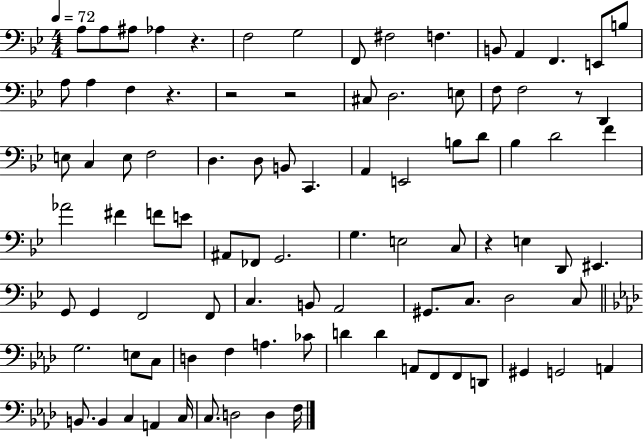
{
  \clef bass
  \numericTimeSignature
  \time 4/4
  \key bes \major
  \tempo 4 = 72
  a8 a8 ais8 aes4 r4. | f2 g2 | f,8 fis2 f4. | b,8 a,4 f,4. e,8 b8 | \break a8 a4 f4 r4. | r2 r2 | cis8 d2. e8 | f8 f2 r8 d,4 | \break e8 c4 e8 f2 | d4. d8 b,8 c,4. | a,4 e,2 b8 d'8 | bes4 d'2 f'4 | \break aes'2 fis'4 f'8 e'8 | ais,8 fes,8 g,2. | g4. e2 c8 | r4 e4 d,8 eis,4. | \break g,8 g,4 f,2 f,8 | c4. b,8 a,2 | gis,8. c8. d2 c8 | \bar "||" \break \key aes \major g2. e8 c8 | d4 f4 a4. ces'8 | d'4 d'4 a,8 f,8 f,8 d,8 | gis,4 g,2 a,4 | \break b,8. b,4 c4 a,4 c16 | c8. d2 d4 f16 | \bar "|."
}